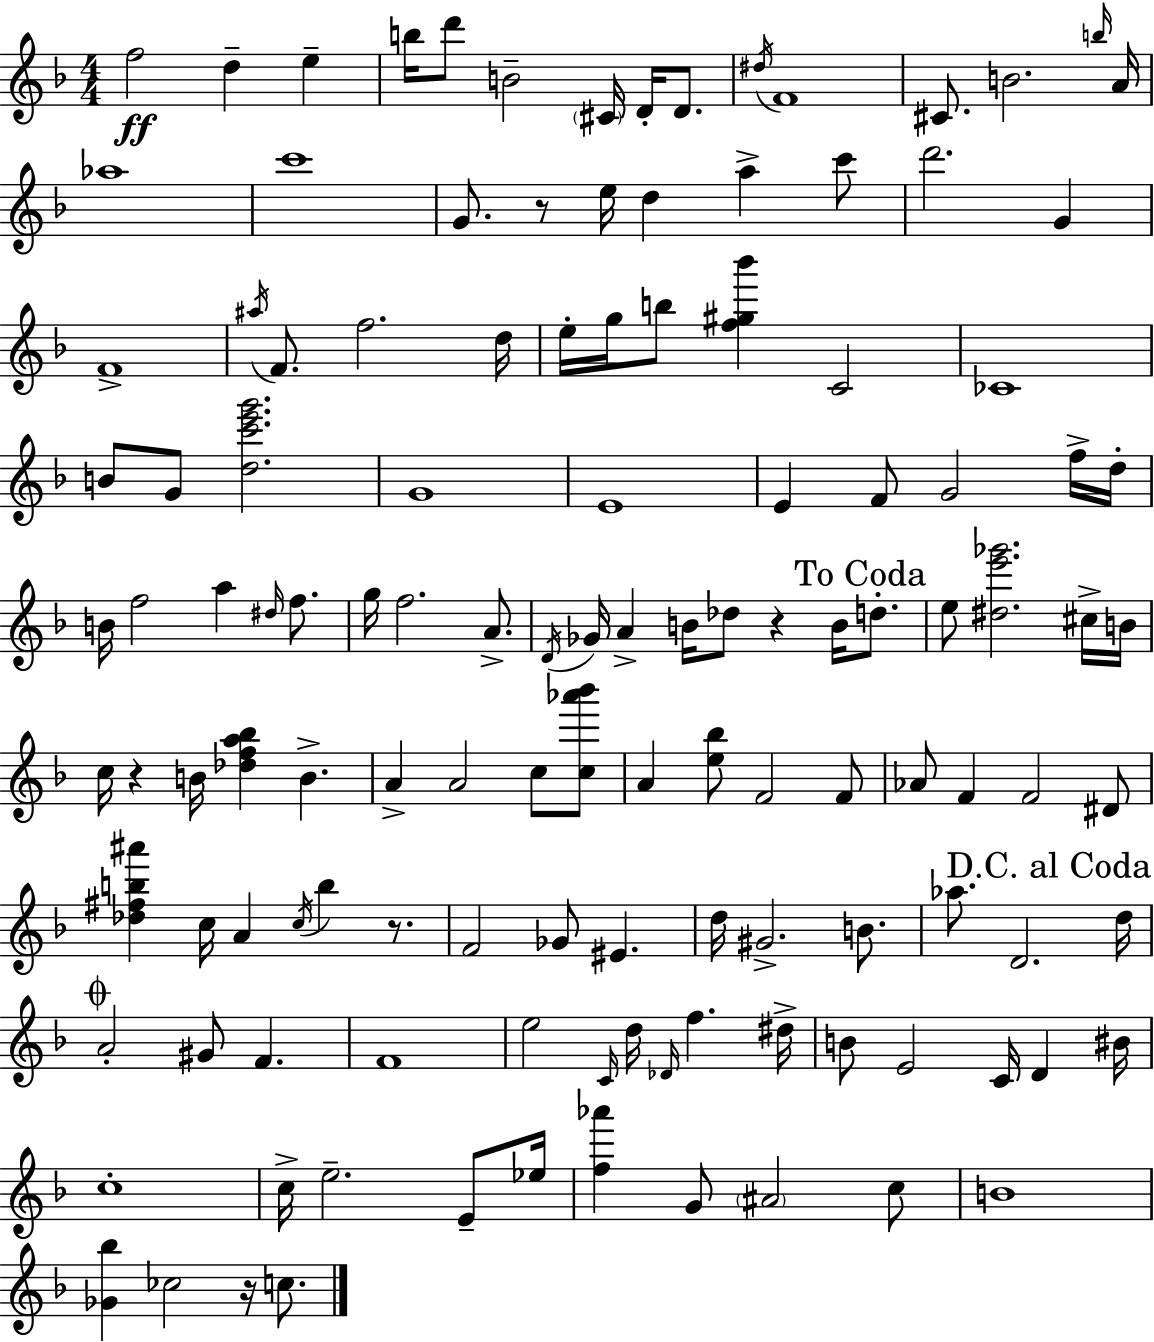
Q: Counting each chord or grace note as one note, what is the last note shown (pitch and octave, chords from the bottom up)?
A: C5